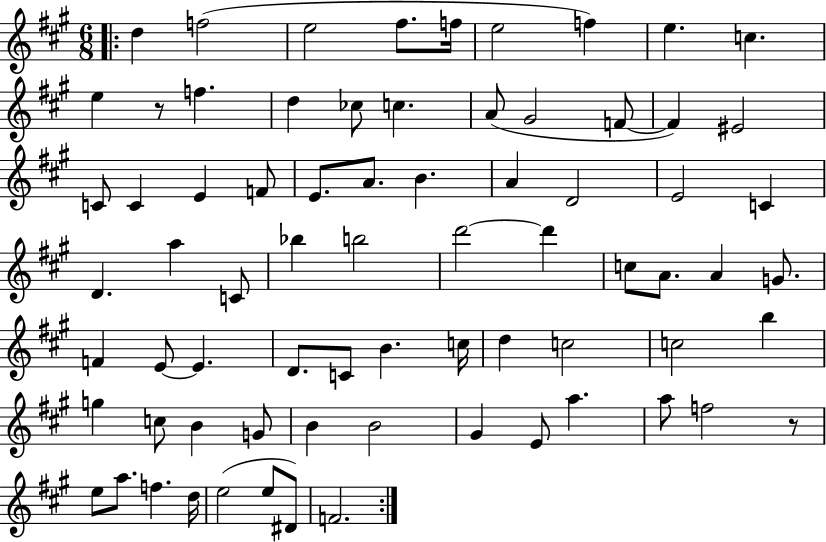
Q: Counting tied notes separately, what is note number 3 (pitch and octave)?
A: E5